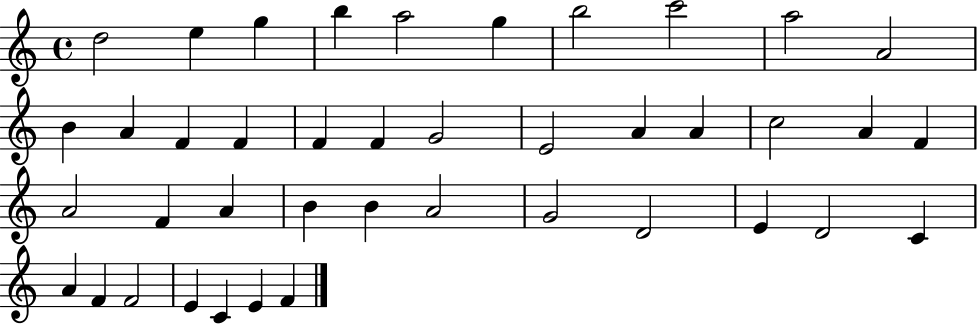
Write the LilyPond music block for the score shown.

{
  \clef treble
  \time 4/4
  \defaultTimeSignature
  \key c \major
  d''2 e''4 g''4 | b''4 a''2 g''4 | b''2 c'''2 | a''2 a'2 | \break b'4 a'4 f'4 f'4 | f'4 f'4 g'2 | e'2 a'4 a'4 | c''2 a'4 f'4 | \break a'2 f'4 a'4 | b'4 b'4 a'2 | g'2 d'2 | e'4 d'2 c'4 | \break a'4 f'4 f'2 | e'4 c'4 e'4 f'4 | \bar "|."
}